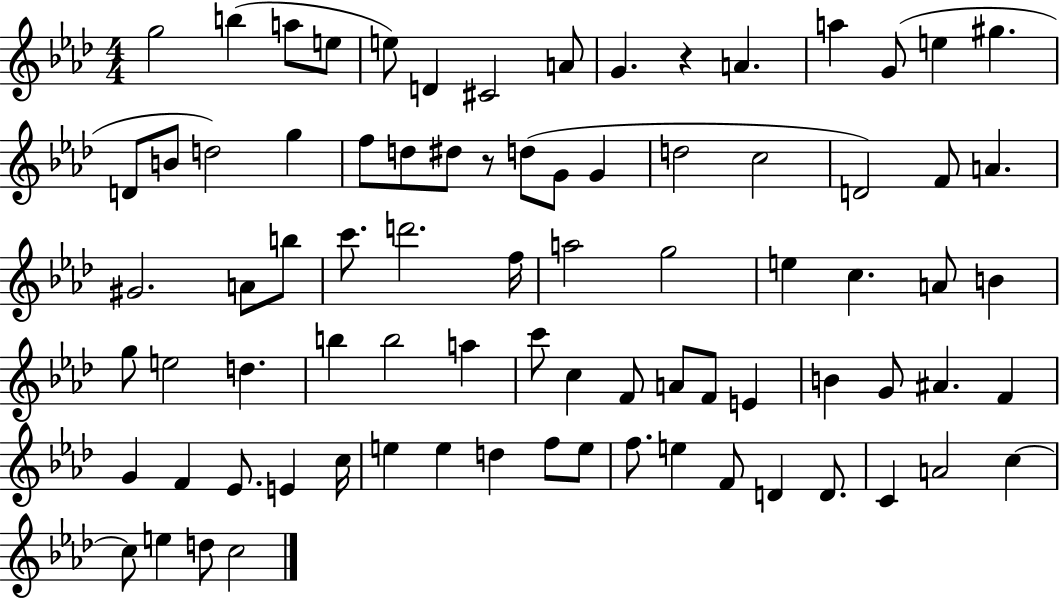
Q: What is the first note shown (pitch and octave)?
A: G5